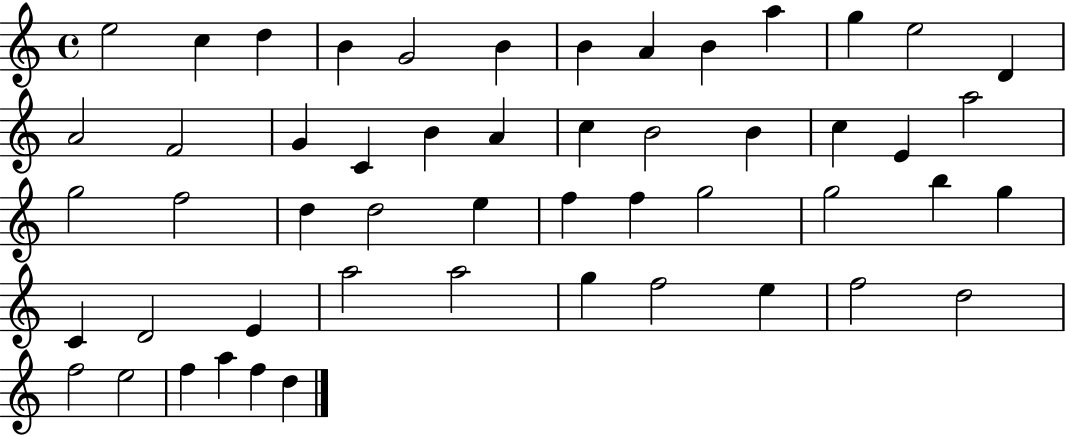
{
  \clef treble
  \time 4/4
  \defaultTimeSignature
  \key c \major
  e''2 c''4 d''4 | b'4 g'2 b'4 | b'4 a'4 b'4 a''4 | g''4 e''2 d'4 | \break a'2 f'2 | g'4 c'4 b'4 a'4 | c''4 b'2 b'4 | c''4 e'4 a''2 | \break g''2 f''2 | d''4 d''2 e''4 | f''4 f''4 g''2 | g''2 b''4 g''4 | \break c'4 d'2 e'4 | a''2 a''2 | g''4 f''2 e''4 | f''2 d''2 | \break f''2 e''2 | f''4 a''4 f''4 d''4 | \bar "|."
}